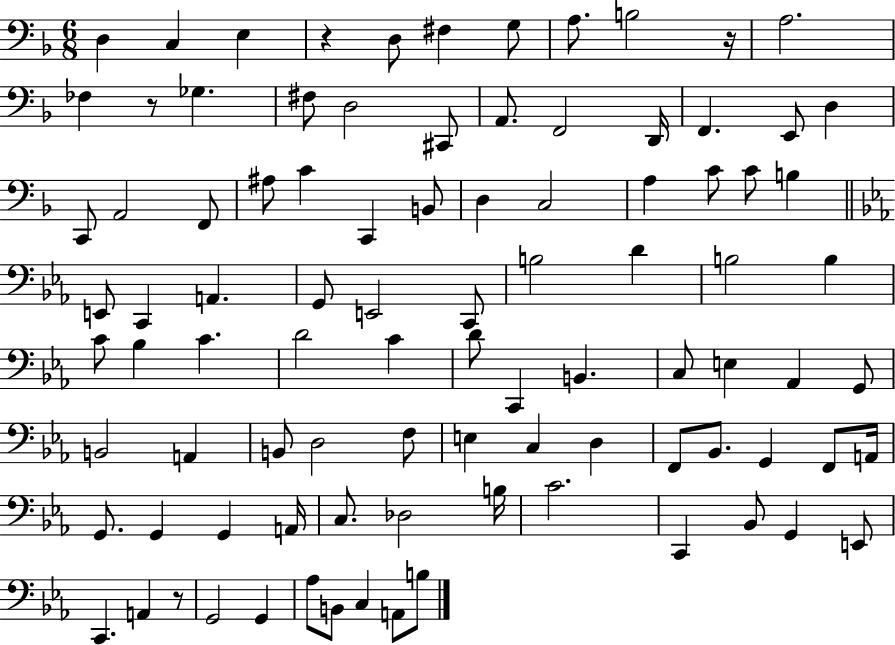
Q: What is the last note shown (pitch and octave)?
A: B3